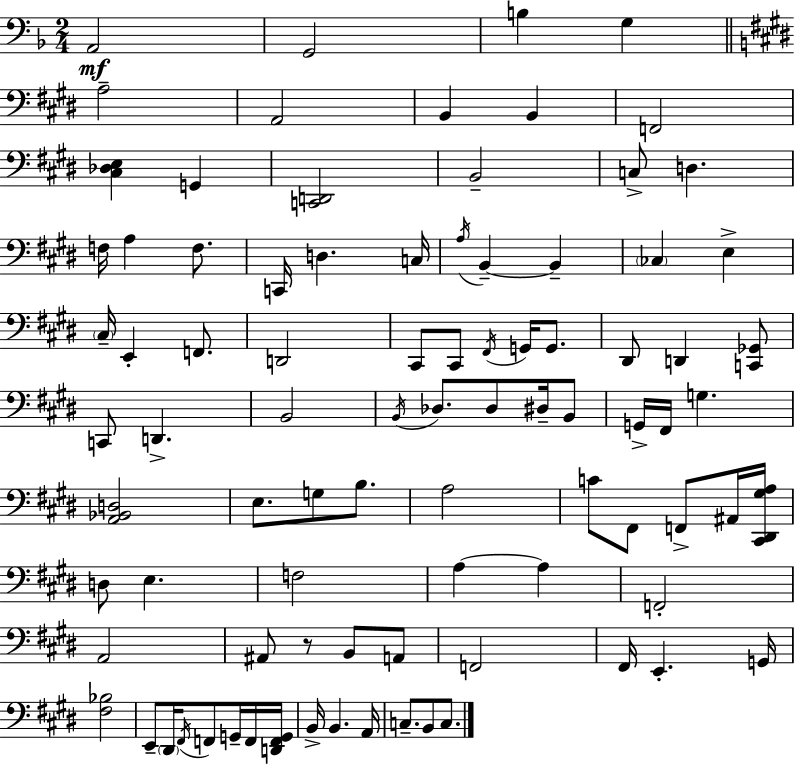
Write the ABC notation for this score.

X:1
T:
M:2/4
L:1/8
K:F clef=bass
!mf!A,,4 | G,,4 | =B,2 G,2 ||
K:E clef=bass
!tenuto!A,4 | A,,4 | B,,2 B,,2 | =F,,4 |
[C,_D,E,]2 =G,,2 | [=C,,=D,,]4 | !tenuto!B,,4 | !accent!=C, =D,3 |
=F,/2 A,2 =F,3/2 | =C,,/2 =D,3 =C,/2 | {/A,/2} !tenuto!B,,2- !tenuto!B,,2 | _C,2 !accent!E,2 |
!tenuto!C,/2 .E,,2 =F,,3/2 | =D,,4 | C,, C,, {/F,,/2} =G,,/2 =G,,3/2 | D,, =D,,2 [=C,,_G,,] |
=C,, !accent!=D,,3 | B,,4 | {/B,,/2} _D,3/2 _D, !tenuto!^D,/2 B,, | !accent!=G,,/2 F,,/2 =G,3 |
[A,,_B,,=D,]4 | E,3/2 =G, B,3/2 | A,4 | =C F,, !accent!=F,, ^A,,/2 [^C,,D,,G,=A,]/2 |
=D, E,3 | =F,4 | A,2- A,2 | .=F,,4 |
A,,4 | ^A,, z B,, =A,, | =F,,4 | F,,/2 .E,,3 =G,,/2 |
[F,_B,]4 | !tenuto!E,, D,,/2 {/F,,/2} =F,, !tenuto!=G,,/2 =F,,/2 [=D,,=F,,=G,,]/2 | !accent!B,,/2 B,,3 A,,/2 | !tenuto!=C,3/2 B,, =C,3/2 |]